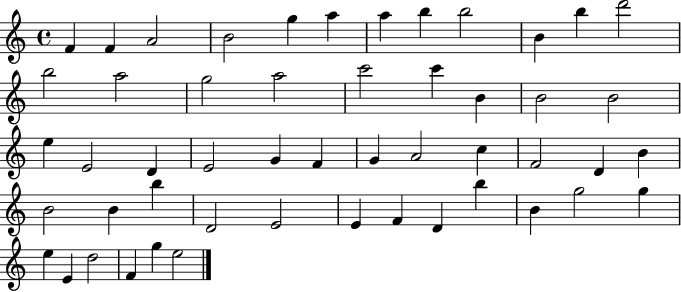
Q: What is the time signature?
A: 4/4